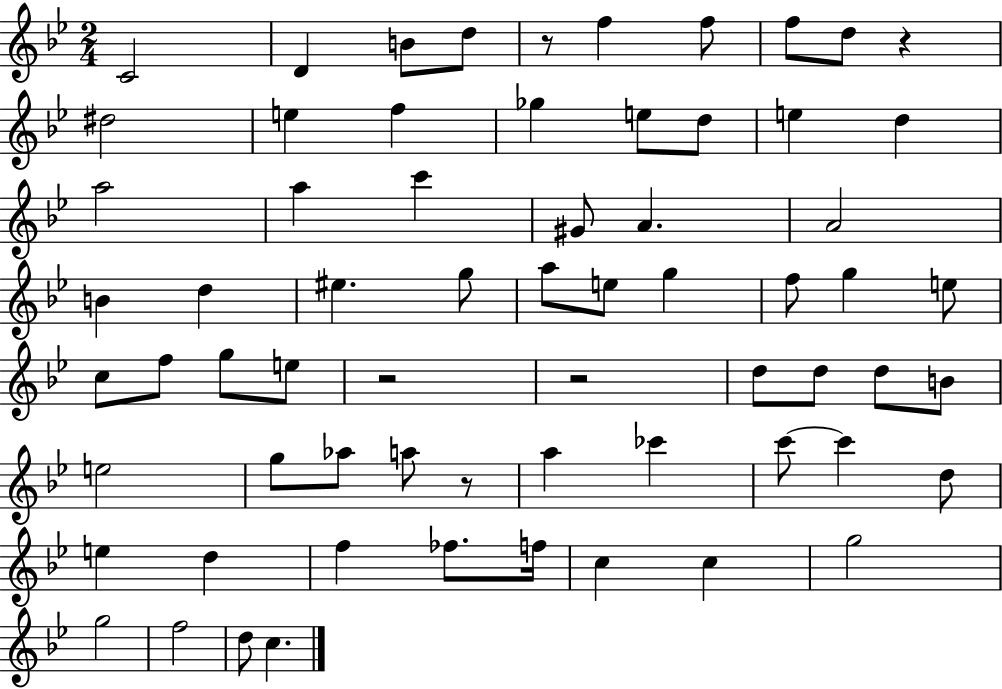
X:1
T:
M:2/4
L:1/8
K:Bb
C4 | D2 =B d | z f2 f | f d z2 |
^d4 | =e2 f2 | _g2 =e d | =e2 d2 |
a4 | a2 c'2 | ^G A3 | A4 |
=B2 d2 | ^e3 g | a =e g2 | f g2 =e |
c f g =e | z4 | z4 | d d d =B |
=e4 | g _a =a z | a2 _c'2 | c'- c'2 d |
=e2 d2 | f2 _f3/2 =f/2 | c2 c2 | g4 |
g4 | f4 | d c3 |]